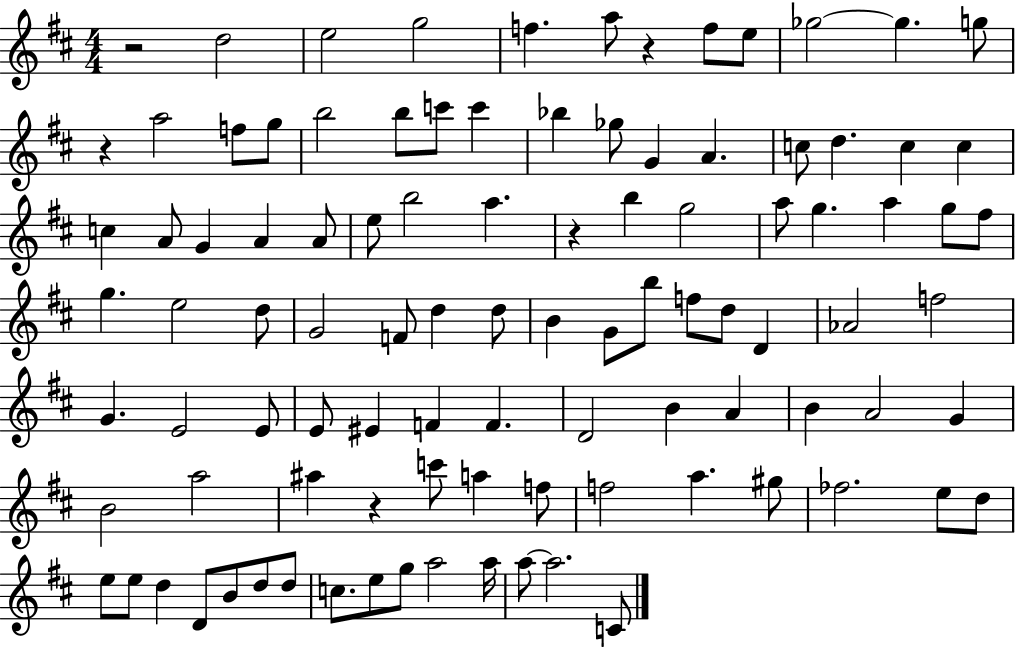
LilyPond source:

{
  \clef treble
  \numericTimeSignature
  \time 4/4
  \key d \major
  r2 d''2 | e''2 g''2 | f''4. a''8 r4 f''8 e''8 | ges''2~ ges''4. g''8 | \break r4 a''2 f''8 g''8 | b''2 b''8 c'''8 c'''4 | bes''4 ges''8 g'4 a'4. | c''8 d''4. c''4 c''4 | \break c''4 a'8 g'4 a'4 a'8 | e''8 b''2 a''4. | r4 b''4 g''2 | a''8 g''4. a''4 g''8 fis''8 | \break g''4. e''2 d''8 | g'2 f'8 d''4 d''8 | b'4 g'8 b''8 f''8 d''8 d'4 | aes'2 f''2 | \break g'4. e'2 e'8 | e'8 eis'4 f'4 f'4. | d'2 b'4 a'4 | b'4 a'2 g'4 | \break b'2 a''2 | ais''4 r4 c'''8 a''4 f''8 | f''2 a''4. gis''8 | fes''2. e''8 d''8 | \break e''8 e''8 d''4 d'8 b'8 d''8 d''8 | c''8. e''8 g''8 a''2 a''16 | a''8~ a''2. c'8 | \bar "|."
}